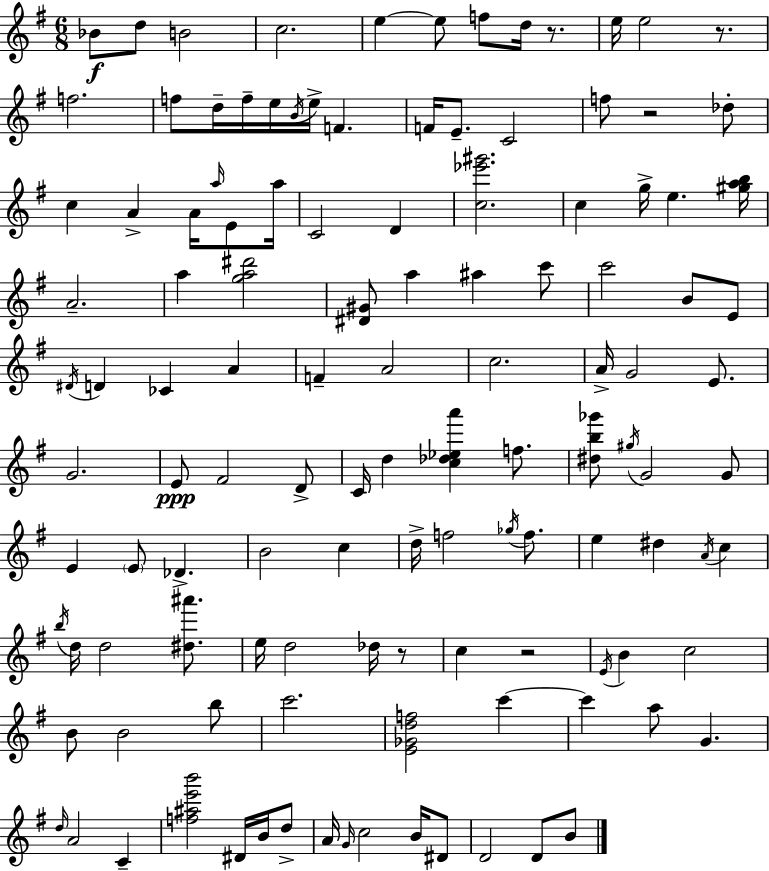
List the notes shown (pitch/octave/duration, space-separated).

Bb4/e D5/e B4/h C5/h. E5/q E5/e F5/e D5/s R/e. E5/s E5/h R/e. F5/h. F5/e D5/s F5/s E5/s {B4/s} E5/s F4/q. F4/s E4/e. C4/h F5/e R/h Db5/e C5/q A4/q A4/s {A5/s} E4/e A5/s C4/h D4/q [C5,Eb6,G#6]/h. C5/q G5/s E5/q. [G#5,A5,B5]/s A4/h. A5/q [G5,A5,D#6]/h [D#4,G#4]/e A5/q A#5/q C6/e C6/h B4/e E4/e {D#4/s} D4/q Cb4/q A4/q F4/q A4/h C5/h. A4/s G4/h E4/e. G4/h. E4/e F#4/h D4/e C4/s D5/q [C5,Db5,Eb5,A6]/q F5/e. [D#5,B5,Gb6]/e {G#5/s} G4/h G4/e E4/q E4/e Db4/q. B4/h C5/q D5/s F5/h {Gb5/s} F5/e. E5/q D#5/q {A4/s} C5/q {B5/s} D5/s D5/h [D#5,A#6]/e. E5/s D5/h Db5/s R/e C5/q R/h {E4/s} B4/q C5/h B4/e B4/h B5/e C6/h. [E4,Gb4,D5,F5]/h C6/q C6/q A5/e G4/q. {D5/s} A4/h C4/q [F5,A#5,E6,B6]/h D#4/s B4/s D5/e A4/s {G4/s} C5/h B4/s D#4/e D4/h D4/e B4/e